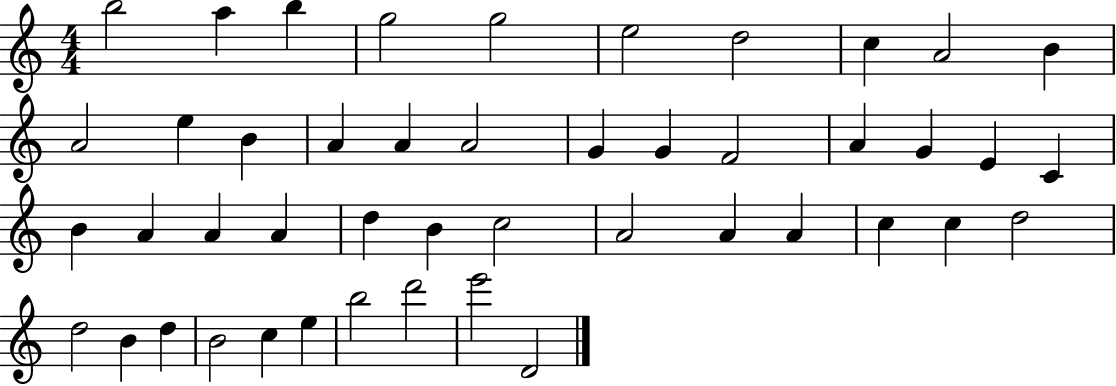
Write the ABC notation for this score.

X:1
T:
M:4/4
L:1/8
K:C
b4 a2 b2 | g4 g4 | e4 d4 | c2 A4 B2 |
A4 e2 B2 | A2 A2 A4 | G2 G2 F4 | A2 G2 E2 C2 |
B2 A2 A2 A2 | d2 B2 c4 | A4 A2 A2 | c2 c2 d4 |
d4 B2 d2 | B4 c2 e2 | b4 d'4 | e'4 D4 |]